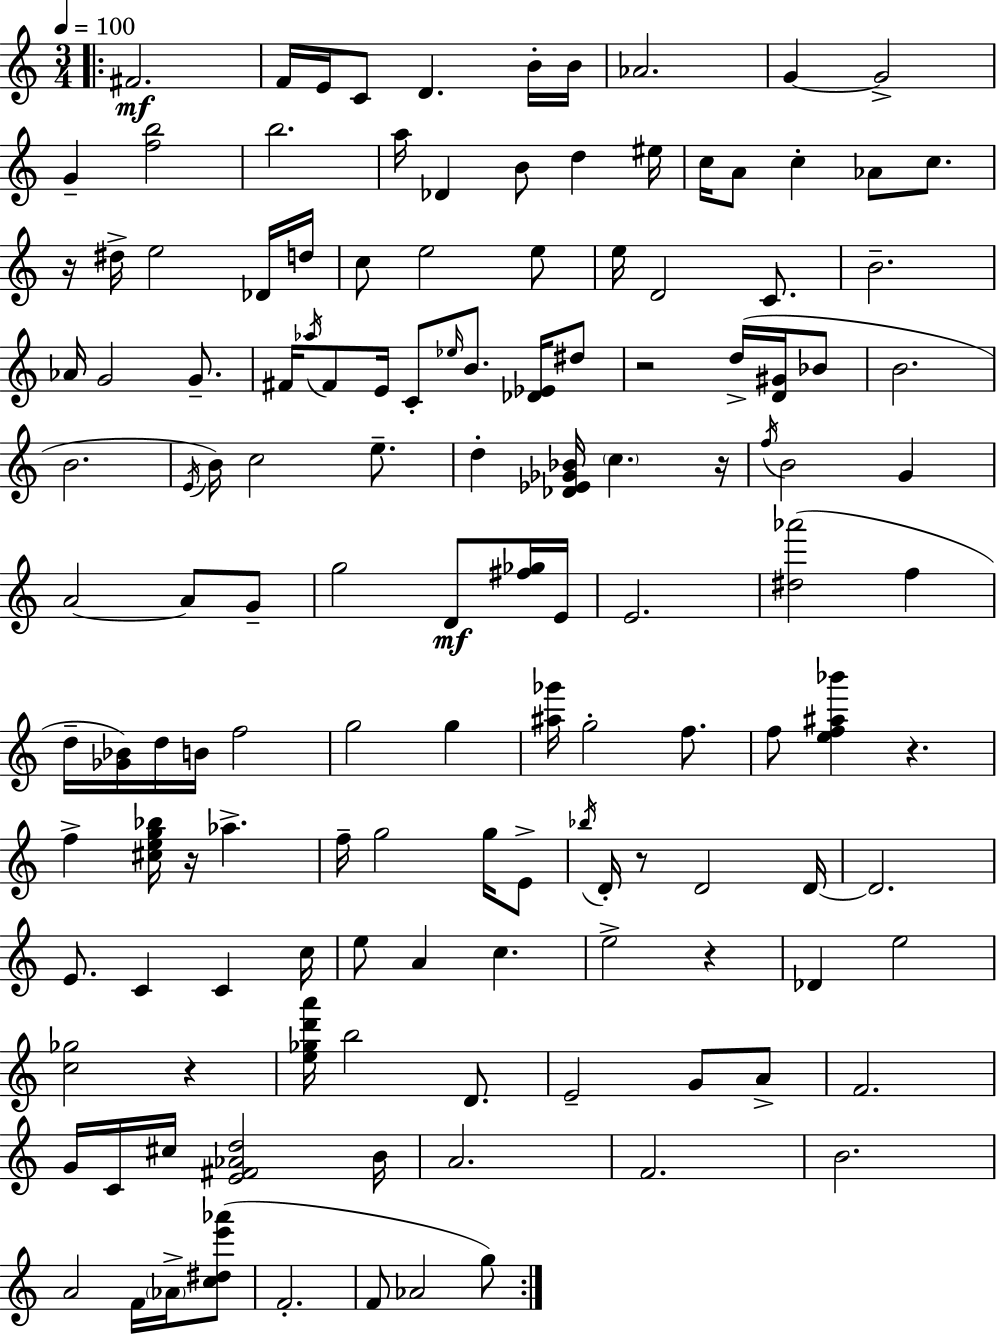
X:1
T:
M:3/4
L:1/8
Q:1/4=100
K:Am
|: !mf!^F6 | F/2 E/2 C D3 .B/2 B/2 | _A6 | G2- !accent!G4 |
!tenuto!G2 [fb]4 | b6 | a/2 _D2 B =d2 ^e/2 | c/2 A .c2 _A c3/2 |
z/2 !accent!^d/2 e4 _D/2 =d/2 | c e4 e | e/2 D4 C3/2 | !tenuto!B6 |
_A/2 G4 !tenuto!G3/2 | ^F/2 {/_a/2} ^F E/2 .C {_e/2} B3/2 [_D_E]/2 ^d | z4 (!accent!d/2 [D^G]/2 _B | B6 |
B6 | {/E/2} B/2) c4 !tenuto!e3/2 | .d2 [_D_E_G_B]/2 c3 z/2 | {/f/2} B4 G2 |
A4- A !tenuto!G | g4 !mf!D [^f_g]/2 E/2 | E6 | ([^d_a']4 f2 |
!tenuto!d/2 [_G_B]/2) d/2 =B/2 f4 | g4 g2 | [^a_g']/2 .=g4 f3/2 | f [ef^a_b']2 z3 |
!accent!f2 [^ceg_b]/2 z/2 !accent!_a3 | !tenuto!f/2 g4 g/2 !accent!E | {/_b/2} .D/2 z D4 D/2- | D6 |
E3/2 C2 C2 c/2 | e A2 c3 | !accent!e4 z2 | _D2 e4 |
[c_g]4 z2 | [e_gd'a']/2 b4 D3/2 | !tenuto!E4 G !accent!A | F6 |
G/2 C/2 ^c/2 [E^F_Ad]4 B/2 | A6 | F6 | B6 |
A4 F/2 !accent!_A/2 ([c^de'_a'] | .F6 | F _A4 g) :|